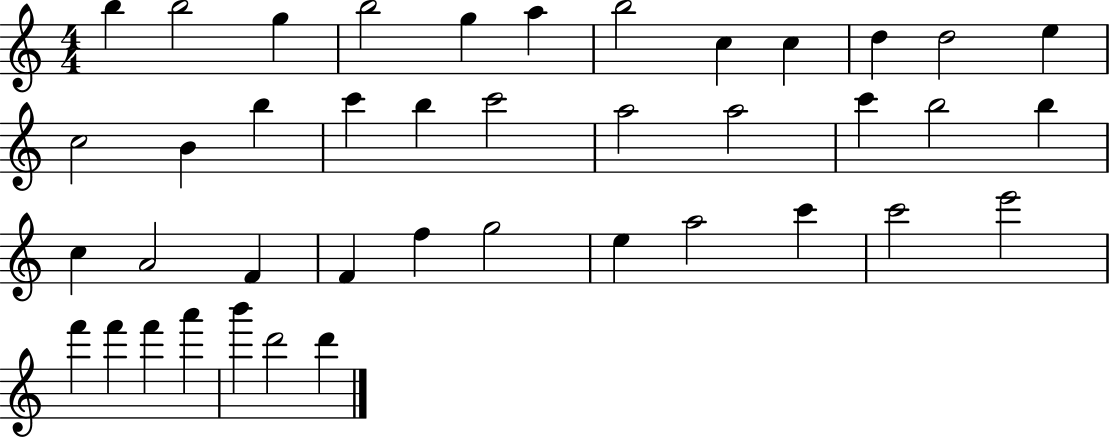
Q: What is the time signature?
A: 4/4